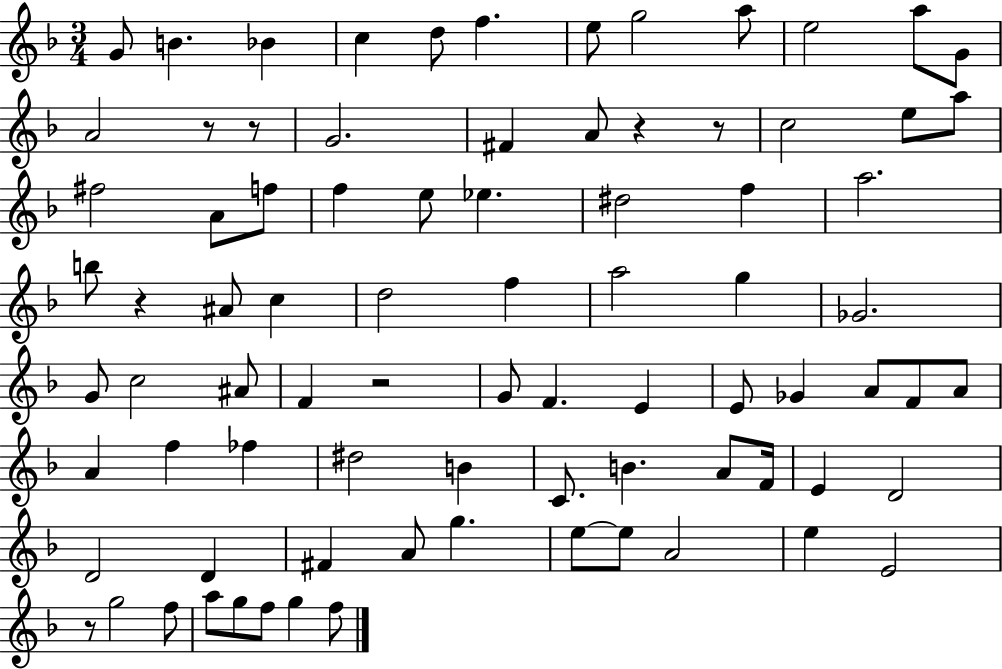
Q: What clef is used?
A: treble